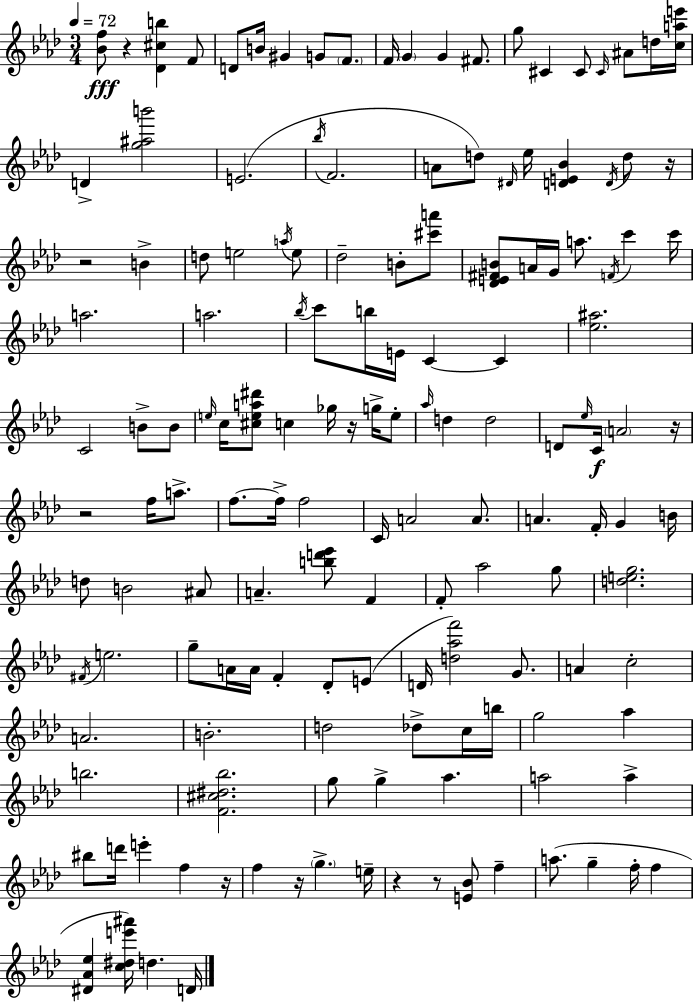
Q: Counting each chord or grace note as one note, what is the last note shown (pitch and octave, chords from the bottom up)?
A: D4